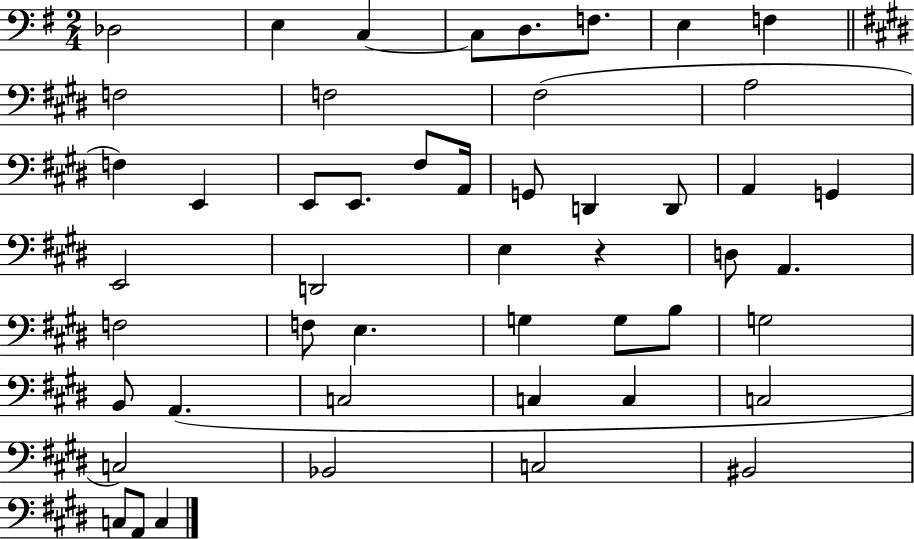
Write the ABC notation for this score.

X:1
T:
M:2/4
L:1/8
K:G clef=bass
_D,4 | E,2 C,2- | C, D,3/2 =F,3/2 | E,2 =F,2 ||
K:E clef=bass
=F,4 | =F,4 | (F,4 | A,4 |
=F,2) E,,2 | E,, E,,3/2 F, A,,/2 | =G,, =D,,2 =D,, | A,,2 =G,,2 |
E,,4 | =D,,4 | E,2 z2 | =D, A,,3 |
=F,4 | =F, E,3 | =G,2 =G, B, | =G,4 |
B,, (A,,3 | =C,4 | =C,2 =C,2 | =C,4 |
=C,4) | _B,,4 | =C,4 | ^B,,4 |
=C, A,, =C,2 |]